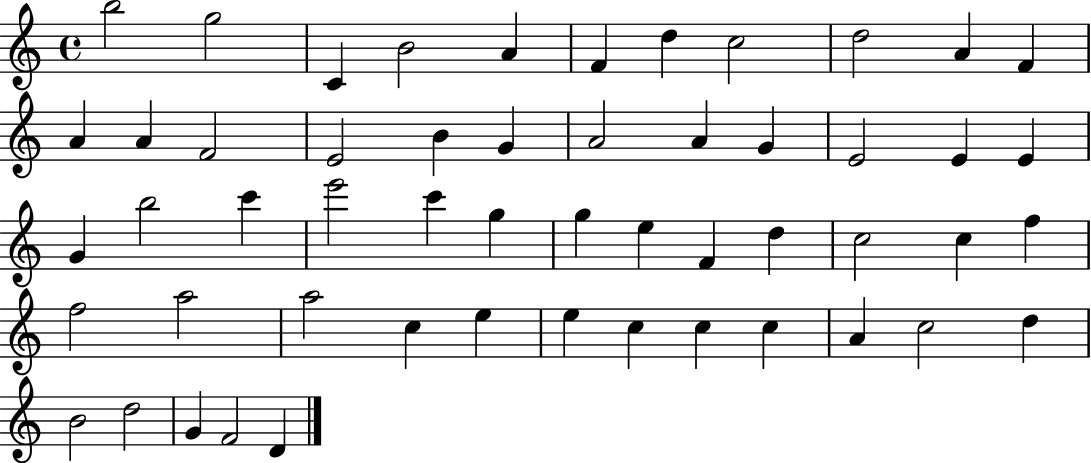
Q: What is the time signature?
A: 4/4